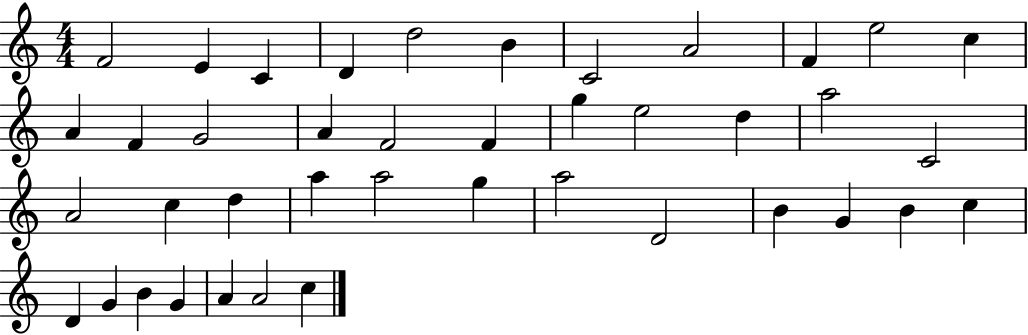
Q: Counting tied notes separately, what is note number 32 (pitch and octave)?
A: G4